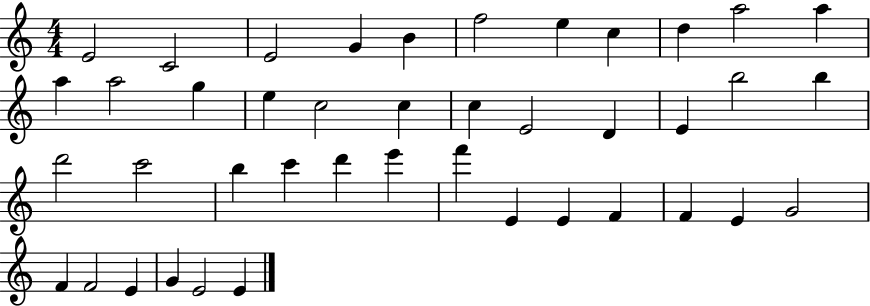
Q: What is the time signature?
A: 4/4